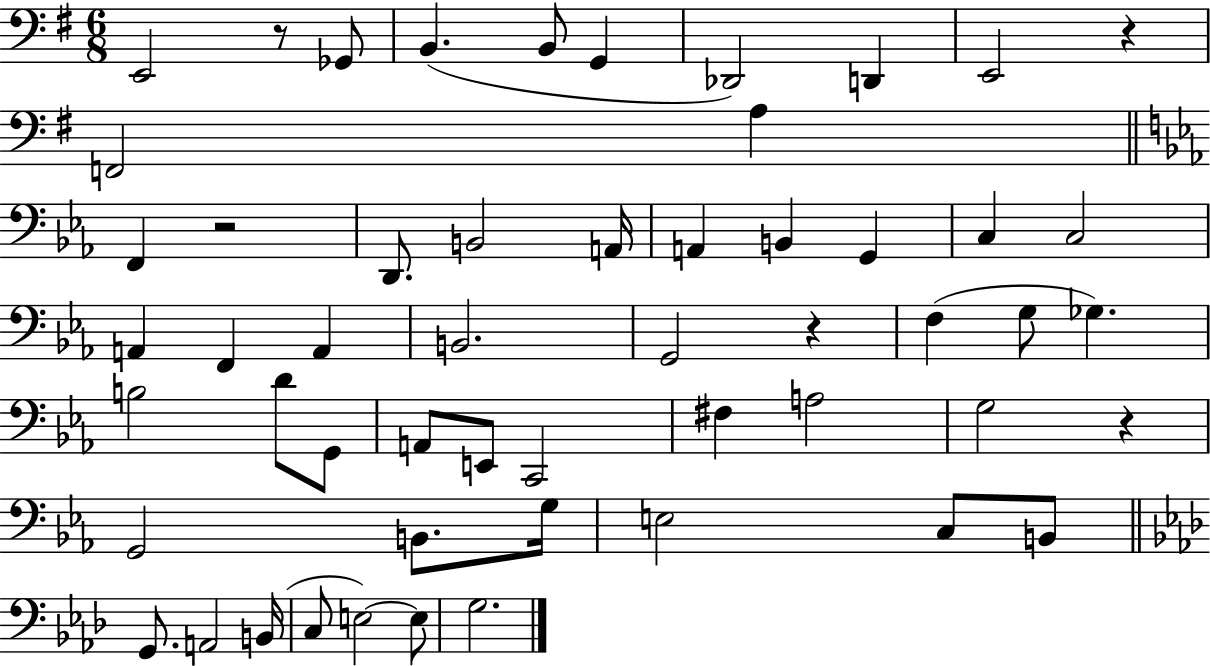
X:1
T:
M:6/8
L:1/8
K:G clef=bass
E,,4 z _G,, | (B,,3 B,, G,,2 | _D,,4) =D,,2 | E,,4 z2 |
=F,,4 A,2 ||
K:Cm clef=bass
F,,2 z4 | D,,3/2 =B,,4 =A,,/2 | =A,,2 =B,,2 G,,2 | C,2 C,4 |
=A,,2 F,,2 =A,,2 | =B,,6 | G,,4 z2 | (F,2 G, _G,3) |
=B,4 D G,, | =A,, =E,, C,,4 | ^F,2 =A,4 | G,4 z2 |
G,,4 =B,,3/2 G,/2 | =E,4 C, =B,, ||
K:Ab clef=bass
G,,3/2 =A,,4 (=B,,/2 | C, =E,4-) =E, | G,6 |]